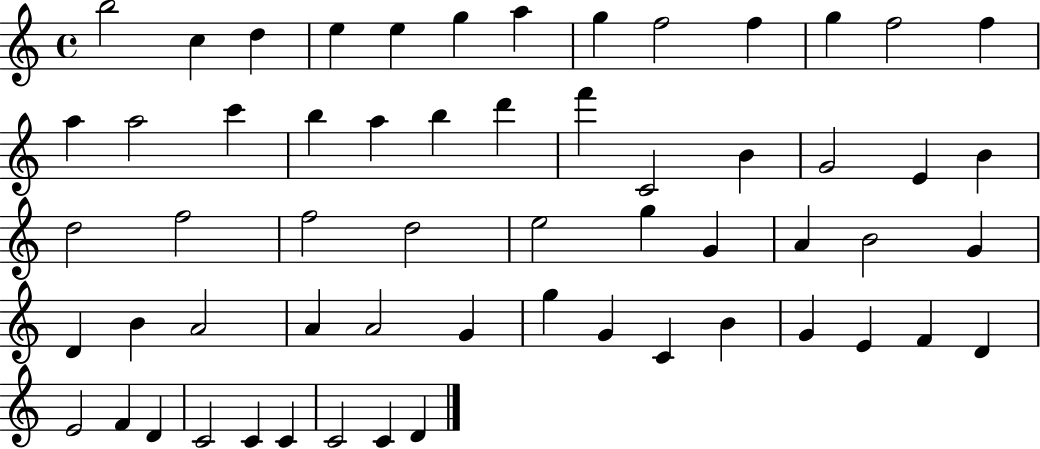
{
  \clef treble
  \time 4/4
  \defaultTimeSignature
  \key c \major
  b''2 c''4 d''4 | e''4 e''4 g''4 a''4 | g''4 f''2 f''4 | g''4 f''2 f''4 | \break a''4 a''2 c'''4 | b''4 a''4 b''4 d'''4 | f'''4 c'2 b'4 | g'2 e'4 b'4 | \break d''2 f''2 | f''2 d''2 | e''2 g''4 g'4 | a'4 b'2 g'4 | \break d'4 b'4 a'2 | a'4 a'2 g'4 | g''4 g'4 c'4 b'4 | g'4 e'4 f'4 d'4 | \break e'2 f'4 d'4 | c'2 c'4 c'4 | c'2 c'4 d'4 | \bar "|."
}